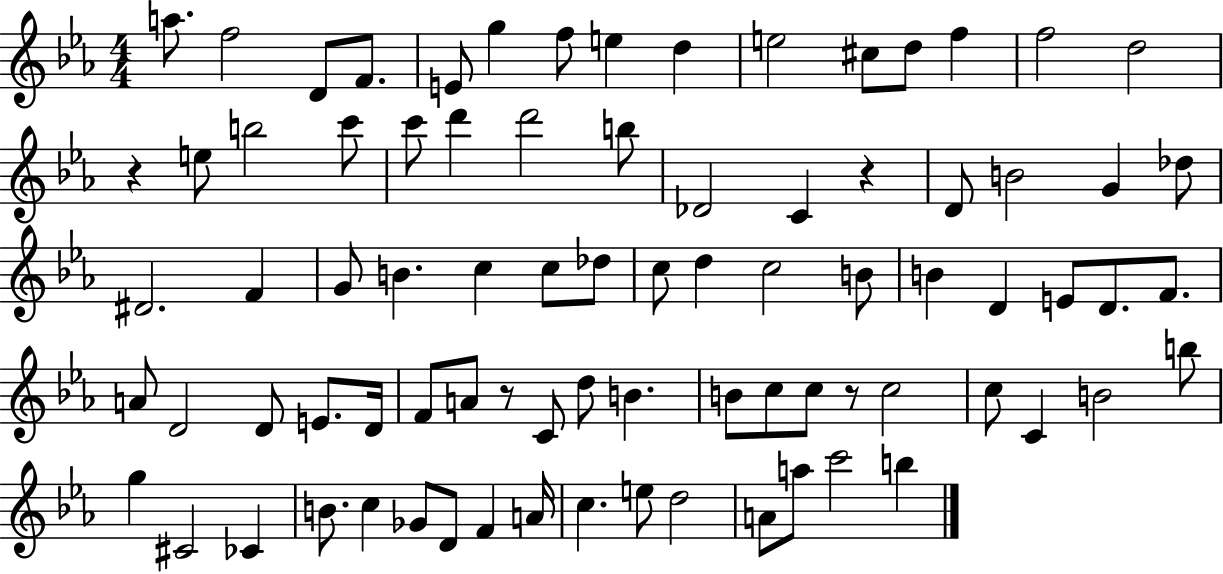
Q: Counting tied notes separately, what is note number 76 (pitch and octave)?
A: A5